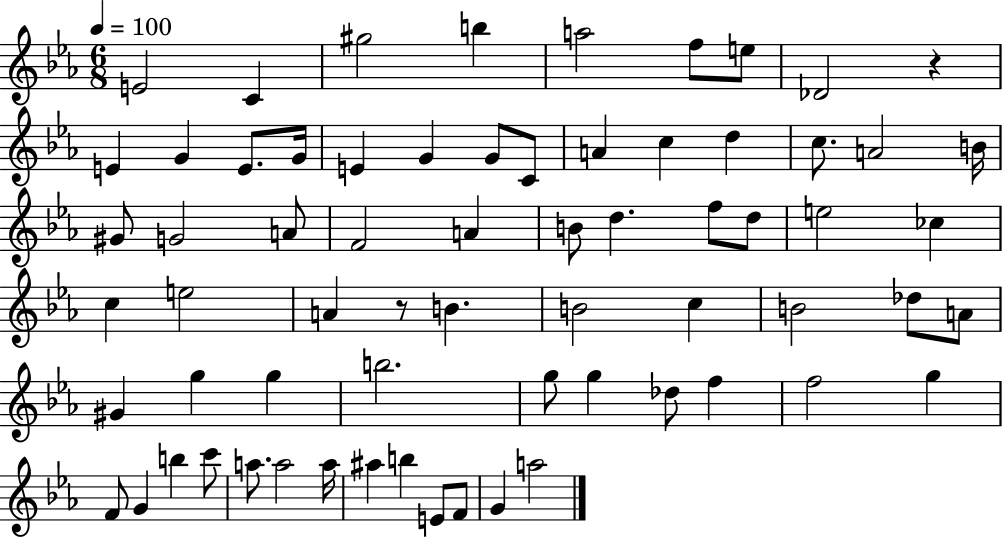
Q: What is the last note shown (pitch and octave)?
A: A5